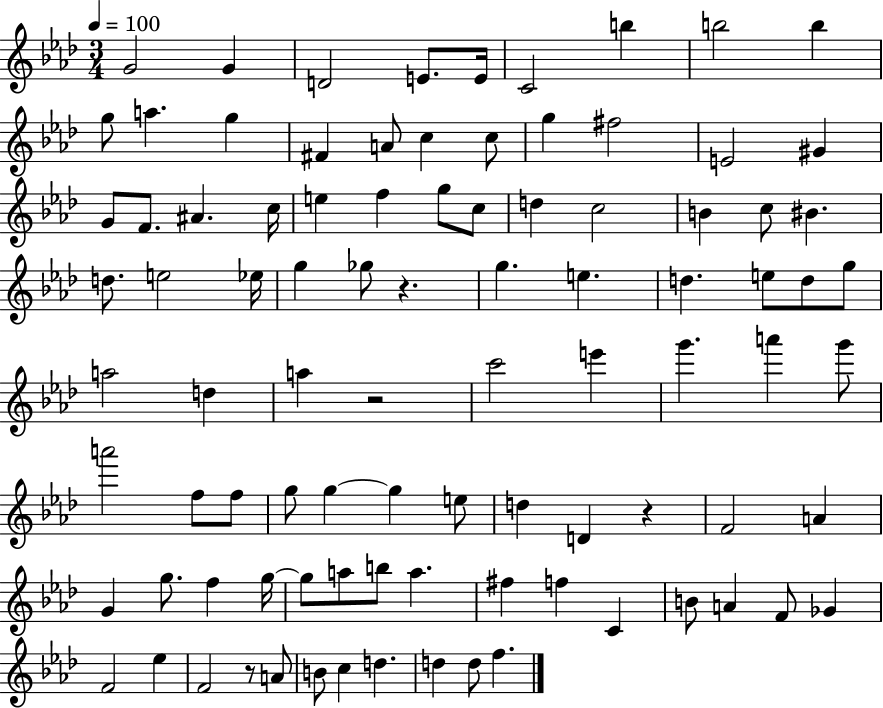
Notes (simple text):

G4/h G4/q D4/h E4/e. E4/s C4/h B5/q B5/h B5/q G5/e A5/q. G5/q F#4/q A4/e C5/q C5/e G5/q F#5/h E4/h G#4/q G4/e F4/e. A#4/q. C5/s E5/q F5/q G5/e C5/e D5/q C5/h B4/q C5/e B#4/q. D5/e. E5/h Eb5/s G5/q Gb5/e R/q. G5/q. E5/q. D5/q. E5/e D5/e G5/e A5/h D5/q A5/q R/h C6/h E6/q G6/q. A6/q G6/e A6/h F5/e F5/e G5/e G5/q G5/q E5/e D5/q D4/q R/q F4/h A4/q G4/q G5/e. F5/q G5/s G5/e A5/e B5/e A5/q. F#5/q F5/q C4/q B4/e A4/q F4/e Gb4/q F4/h Eb5/q F4/h R/e A4/e B4/e C5/q D5/q. D5/q D5/e F5/q.